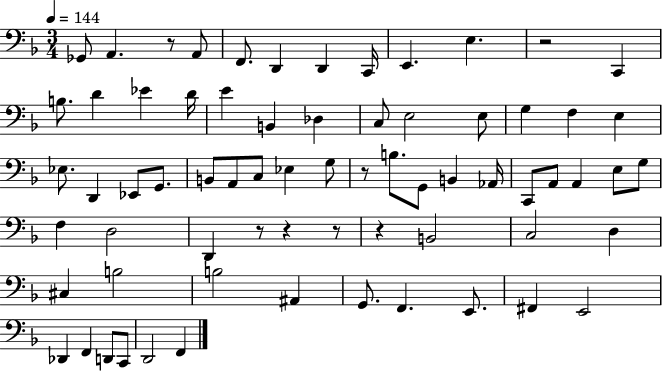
Gb2/e A2/q. R/e A2/e F2/e. D2/q D2/q C2/s E2/q. E3/q. R/h C2/q B3/e. D4/q Eb4/q D4/s E4/q B2/q Db3/q C3/e E3/h E3/e G3/q F3/q E3/q Eb3/e. D2/q Eb2/e G2/e. B2/e A2/e C3/e Eb3/q G3/e R/e B3/e. G2/e B2/q Ab2/s C2/e A2/e A2/q E3/e G3/e F3/q D3/h D2/q R/e R/q R/e R/q B2/h C3/h D3/q C#3/q B3/h B3/h A#2/q G2/e. F2/q. E2/e. F#2/q E2/h Db2/q F2/q D2/e C2/e D2/h F2/q